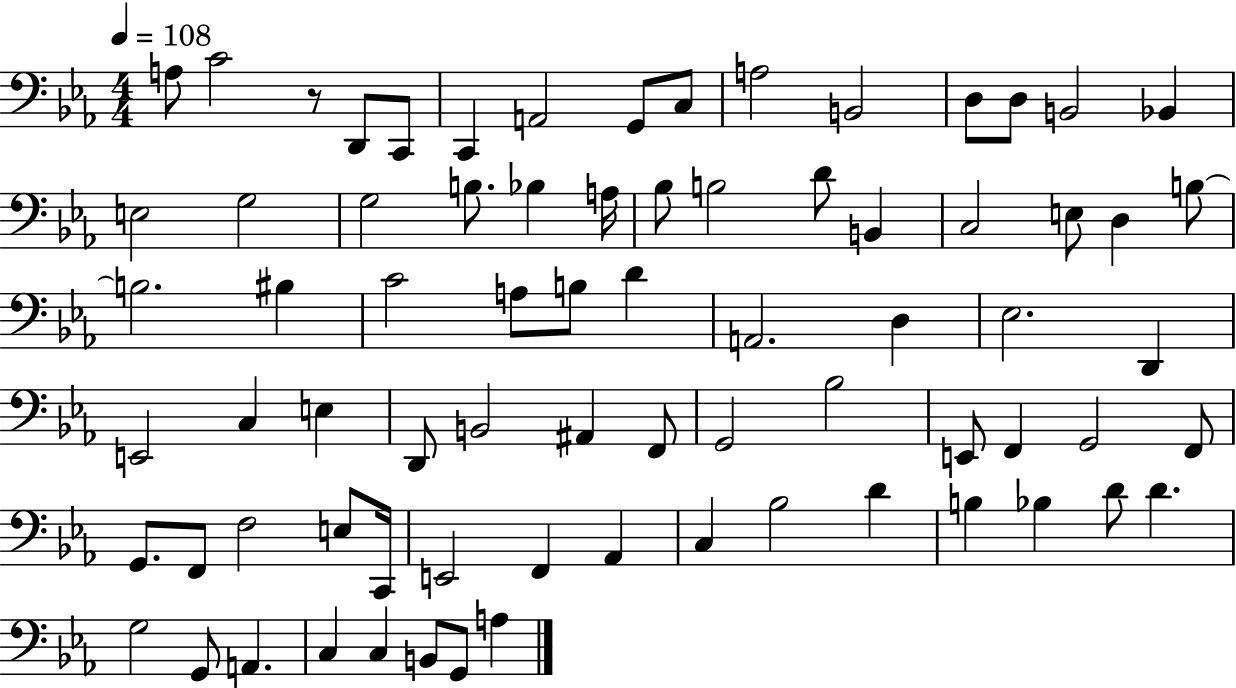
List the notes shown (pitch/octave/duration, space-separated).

A3/e C4/h R/e D2/e C2/e C2/q A2/h G2/e C3/e A3/h B2/h D3/e D3/e B2/h Bb2/q E3/h G3/h G3/h B3/e. Bb3/q A3/s Bb3/e B3/h D4/e B2/q C3/h E3/e D3/q B3/e B3/h. B#3/q C4/h A3/e B3/e D4/q A2/h. D3/q Eb3/h. D2/q E2/h C3/q E3/q D2/e B2/h A#2/q F2/e G2/h Bb3/h E2/e F2/q G2/h F2/e G2/e. F2/e F3/h E3/e C2/s E2/h F2/q Ab2/q C3/q Bb3/h D4/q B3/q Bb3/q D4/e D4/q. G3/h G2/e A2/q. C3/q C3/q B2/e G2/e A3/q